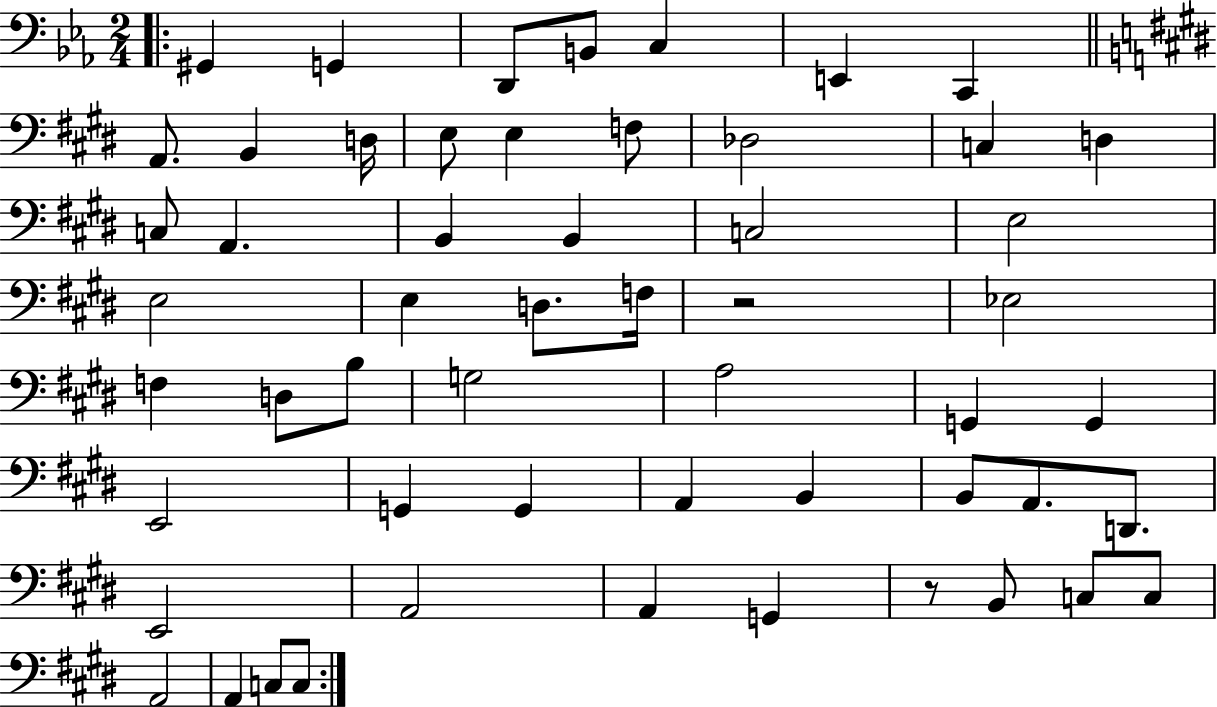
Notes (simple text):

G#2/q G2/q D2/e B2/e C3/q E2/q C2/q A2/e. B2/q D3/s E3/e E3/q F3/e Db3/h C3/q D3/q C3/e A2/q. B2/q B2/q C3/h E3/h E3/h E3/q D3/e. F3/s R/h Eb3/h F3/q D3/e B3/e G3/h A3/h G2/q G2/q E2/h G2/q G2/q A2/q B2/q B2/e A2/e. D2/e. E2/h A2/h A2/q G2/q R/e B2/e C3/e C3/e A2/h A2/q C3/e C3/e